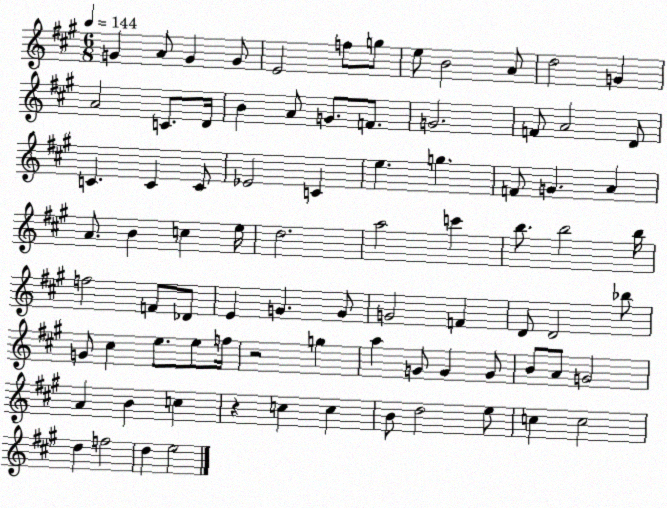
X:1
T:
M:6/8
L:1/8
Q:1/4=144
K:A
=G2 A =G2 =G | E4 =f =g | e B4 A | d4 =G2 |
A4 =C3/2 D/2 | B2 A =G3/2 =F3/2 | =G6 | =F A4 D |
=C3 =C2 =C | _E4 =C2 | e3 =g3 | =F =G3 A2 |
A3/2 B2 =c2 e/2 | d6 | a4 =c'2 | b3/2 b4 b/2 |
=f4 =F _D | E2 =G3 =G | =G4 =F2 | D D4 _b |
=G c2 e3/2 e =f/2 | z4 =g2 | a2 =G =G2 =G | B A =G4 |
A2 B2 =c2 | z2 =c2 =c2 | B d4 e | =c2 =c4 |
d2 =f4 | d2 e4 |]